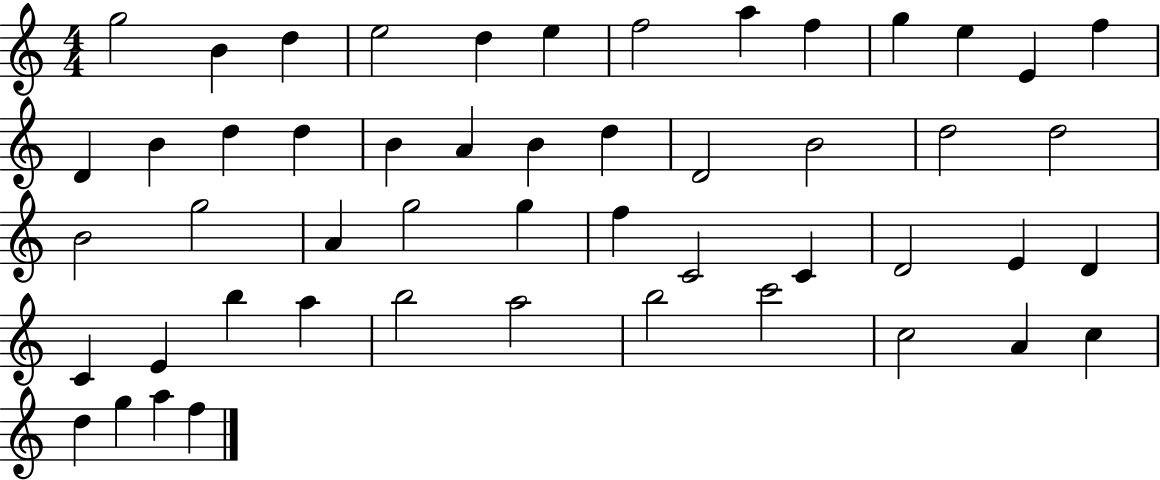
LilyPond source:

{
  \clef treble
  \numericTimeSignature
  \time 4/4
  \key c \major
  g''2 b'4 d''4 | e''2 d''4 e''4 | f''2 a''4 f''4 | g''4 e''4 e'4 f''4 | \break d'4 b'4 d''4 d''4 | b'4 a'4 b'4 d''4 | d'2 b'2 | d''2 d''2 | \break b'2 g''2 | a'4 g''2 g''4 | f''4 c'2 c'4 | d'2 e'4 d'4 | \break c'4 e'4 b''4 a''4 | b''2 a''2 | b''2 c'''2 | c''2 a'4 c''4 | \break d''4 g''4 a''4 f''4 | \bar "|."
}